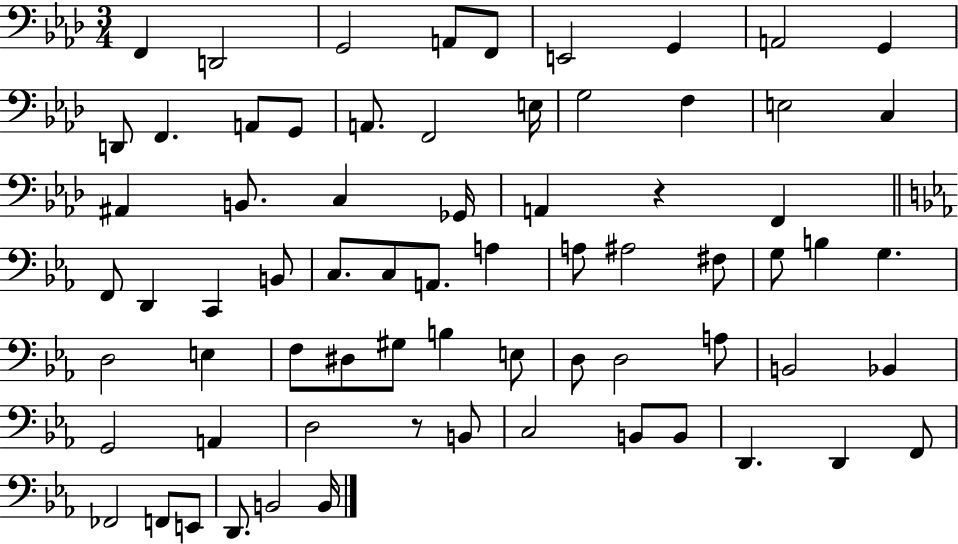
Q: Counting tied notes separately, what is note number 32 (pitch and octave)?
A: C3